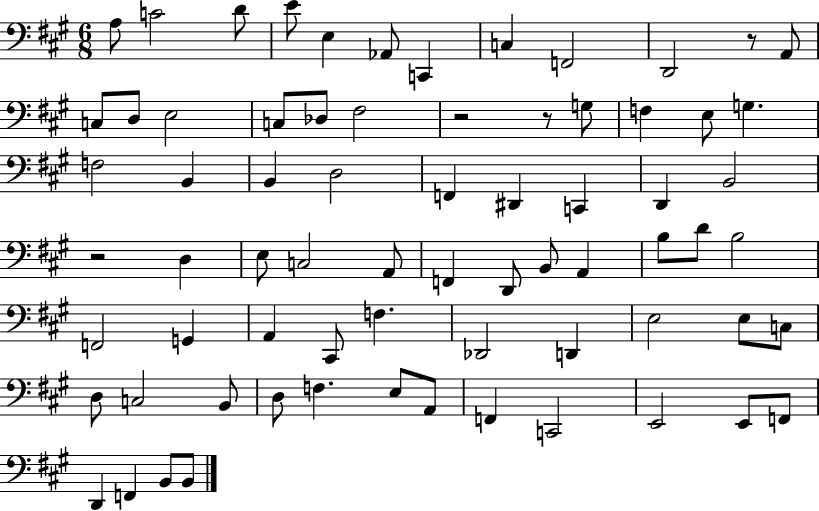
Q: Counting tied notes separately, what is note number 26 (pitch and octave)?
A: F2